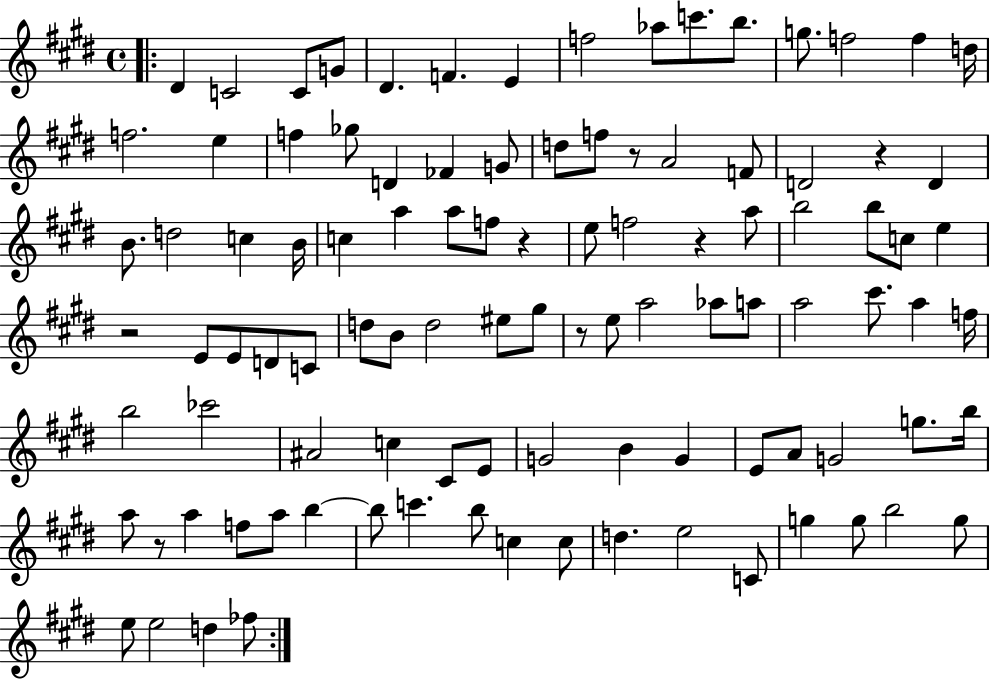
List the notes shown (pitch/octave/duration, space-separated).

D#4/q C4/h C4/e G4/e D#4/q. F4/q. E4/q F5/h Ab5/e C6/e. B5/e. G5/e. F5/h F5/q D5/s F5/h. E5/q F5/q Gb5/e D4/q Fb4/q G4/e D5/e F5/e R/e A4/h F4/e D4/h R/q D4/q B4/e. D5/h C5/q B4/s C5/q A5/q A5/e F5/e R/q E5/e F5/h R/q A5/e B5/h B5/e C5/e E5/q R/h E4/e E4/e D4/e C4/e D5/e B4/e D5/h E#5/e G#5/e R/e E5/e A5/h Ab5/e A5/e A5/h C#6/e. A5/q F5/s B5/h Cb6/h A#4/h C5/q C#4/e E4/e G4/h B4/q G4/q E4/e A4/e G4/h G5/e. B5/s A5/e R/e A5/q F5/e A5/e B5/q B5/e C6/q. B5/e C5/q C5/e D5/q. E5/h C4/e G5/q G5/e B5/h G5/e E5/e E5/h D5/q Fb5/e